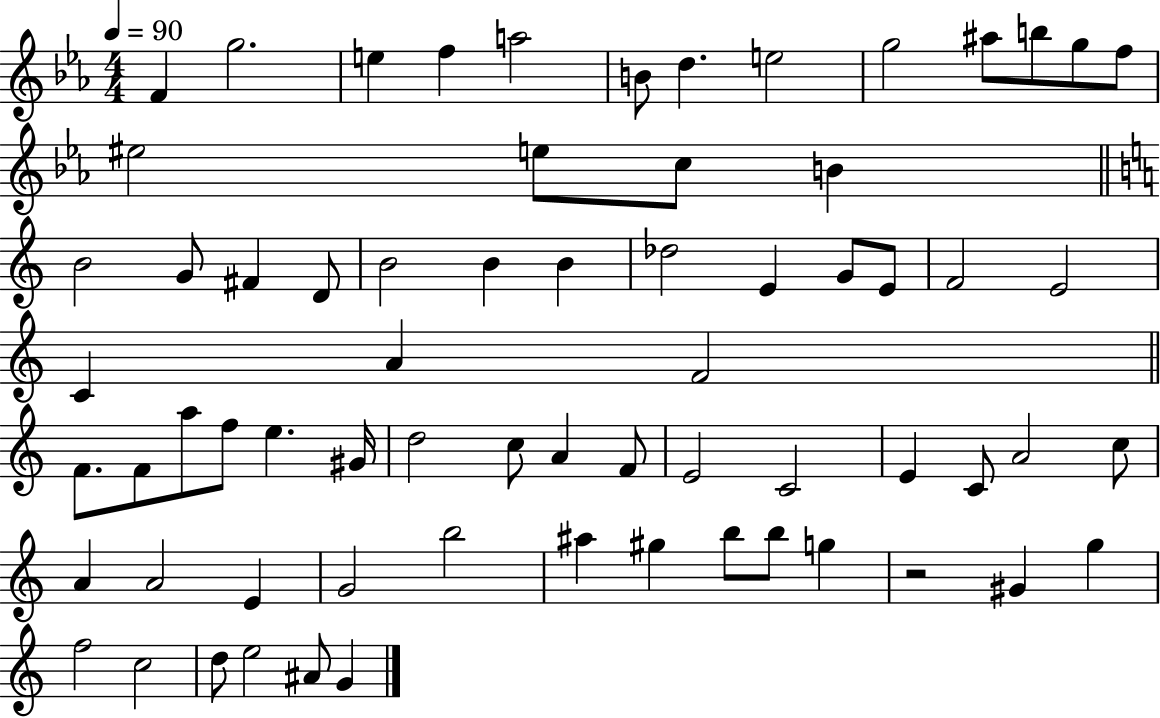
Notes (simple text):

F4/q G5/h. E5/q F5/q A5/h B4/e D5/q. E5/h G5/h A#5/e B5/e G5/e F5/e E#5/h E5/e C5/e B4/q B4/h G4/e F#4/q D4/e B4/h B4/q B4/q Db5/h E4/q G4/e E4/e F4/h E4/h C4/q A4/q F4/h F4/e. F4/e A5/e F5/e E5/q. G#4/s D5/h C5/e A4/q F4/e E4/h C4/h E4/q C4/e A4/h C5/e A4/q A4/h E4/q G4/h B5/h A#5/q G#5/q B5/e B5/e G5/q R/h G#4/q G5/q F5/h C5/h D5/e E5/h A#4/e G4/q